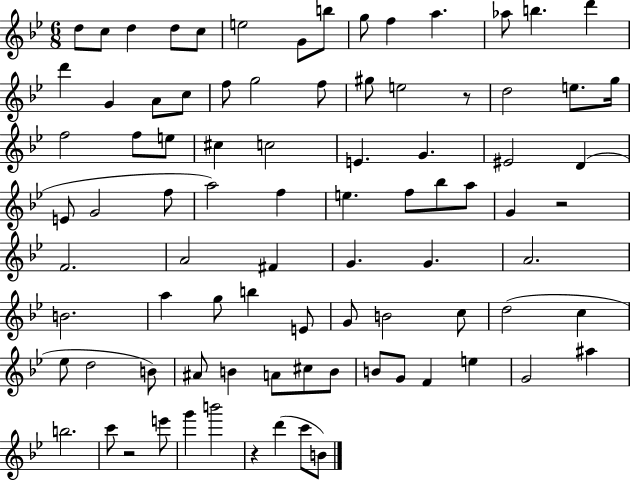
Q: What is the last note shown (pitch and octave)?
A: B4